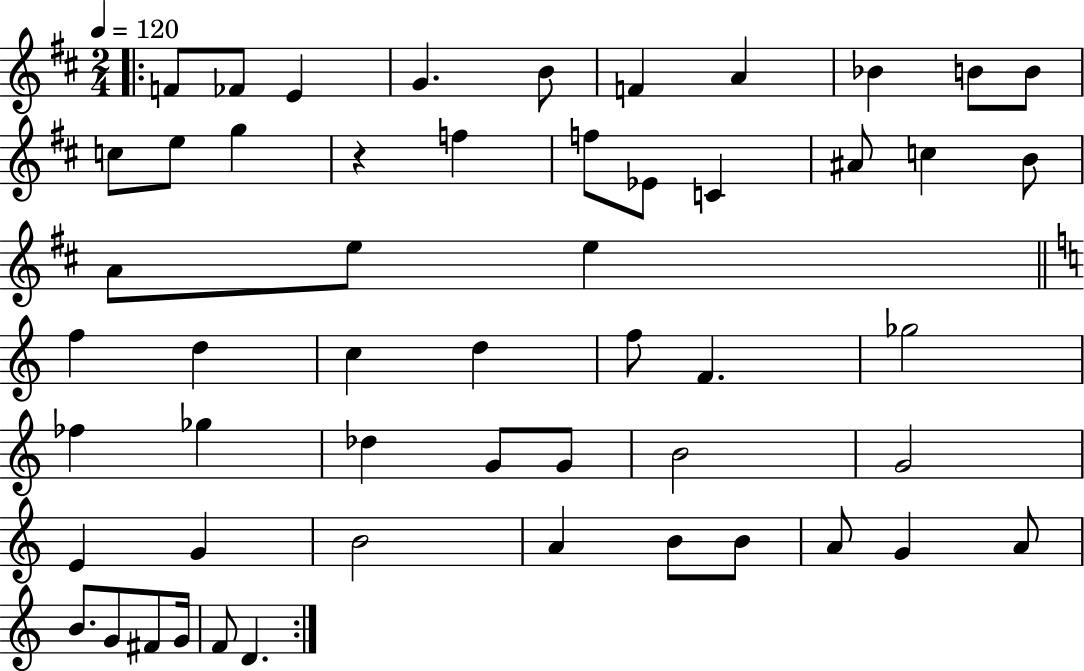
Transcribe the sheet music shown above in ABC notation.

X:1
T:
M:2/4
L:1/8
Q:1/4=120
K:D
|: =F _F E2 | G3 B | =F2 A2 | _B2 =B =B |
=c e g2 | z2 =f2 | =f _E =C2 | ^A =c2 B |
A e e2 ||
K:C
f2 d2 | c2 d2 | f F3 | _g4 |
_f2 _g2 | _d2 G G | B4 | G4 |
E2 G2 | B4 | A2 B B | A G2 A |
B3/2 G ^F G/2 | F D3 :|